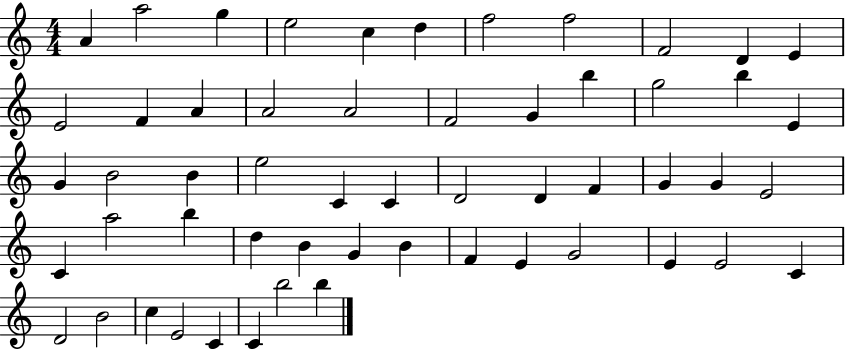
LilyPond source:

{
  \clef treble
  \numericTimeSignature
  \time 4/4
  \key c \major
  a'4 a''2 g''4 | e''2 c''4 d''4 | f''2 f''2 | f'2 d'4 e'4 | \break e'2 f'4 a'4 | a'2 a'2 | f'2 g'4 b''4 | g''2 b''4 e'4 | \break g'4 b'2 b'4 | e''2 c'4 c'4 | d'2 d'4 f'4 | g'4 g'4 e'2 | \break c'4 a''2 b''4 | d''4 b'4 g'4 b'4 | f'4 e'4 g'2 | e'4 e'2 c'4 | \break d'2 b'2 | c''4 e'2 c'4 | c'4 b''2 b''4 | \bar "|."
}